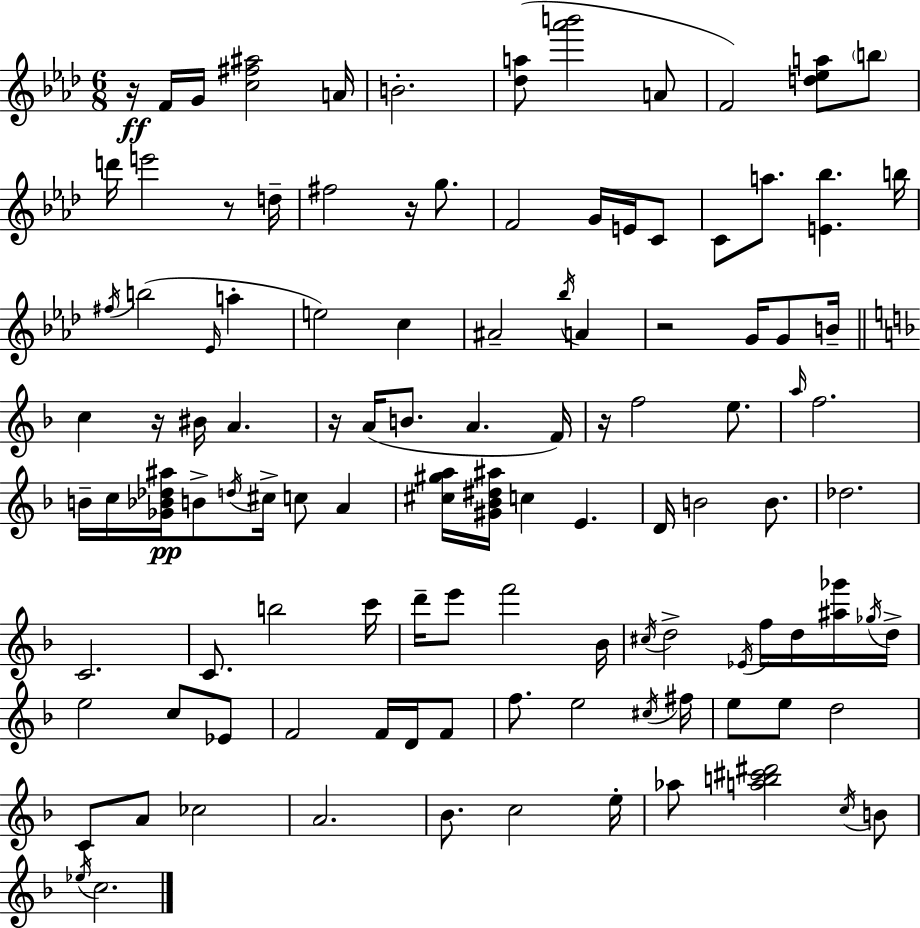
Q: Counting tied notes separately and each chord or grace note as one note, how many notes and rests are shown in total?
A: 113